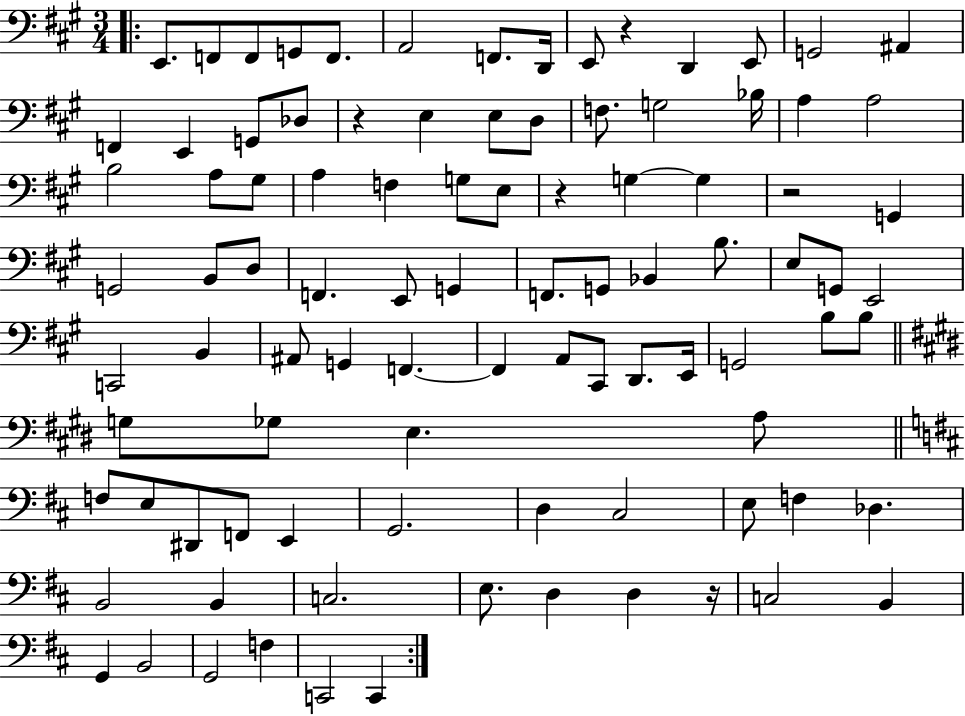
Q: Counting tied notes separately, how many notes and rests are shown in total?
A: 95